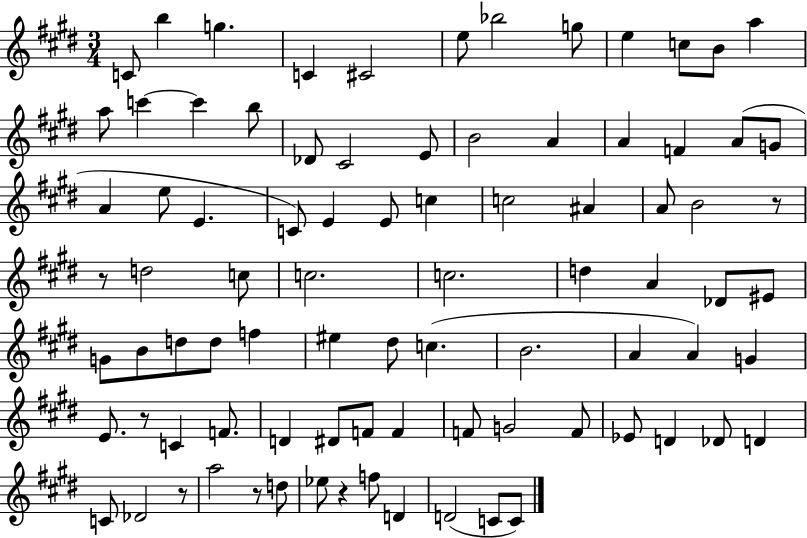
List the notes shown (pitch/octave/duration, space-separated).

C4/e B5/q G5/q. C4/q C#4/h E5/e Bb5/h G5/e E5/q C5/e B4/e A5/q A5/e C6/q C6/q B5/e Db4/e C#4/h E4/e B4/h A4/q A4/q F4/q A4/e G4/e A4/q E5/e E4/q. C4/e E4/q E4/e C5/q C5/h A#4/q A4/e B4/h R/e R/e D5/h C5/e C5/h. C5/h. D5/q A4/q Db4/e E#4/e G4/e B4/e D5/e D5/e F5/q E#5/q D#5/e C5/q. B4/h. A4/q A4/q G4/q E4/e. R/e C4/q F4/e. D4/q D#4/e F4/e F4/q F4/e G4/h F4/e Eb4/e D4/q Db4/e D4/q C4/e Db4/h R/e A5/h R/e D5/e Eb5/e R/q F5/e D4/q D4/h C4/e C4/e